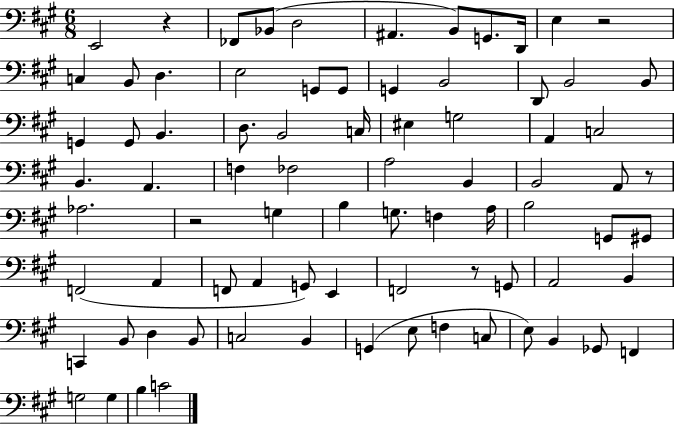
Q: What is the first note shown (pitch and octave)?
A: E2